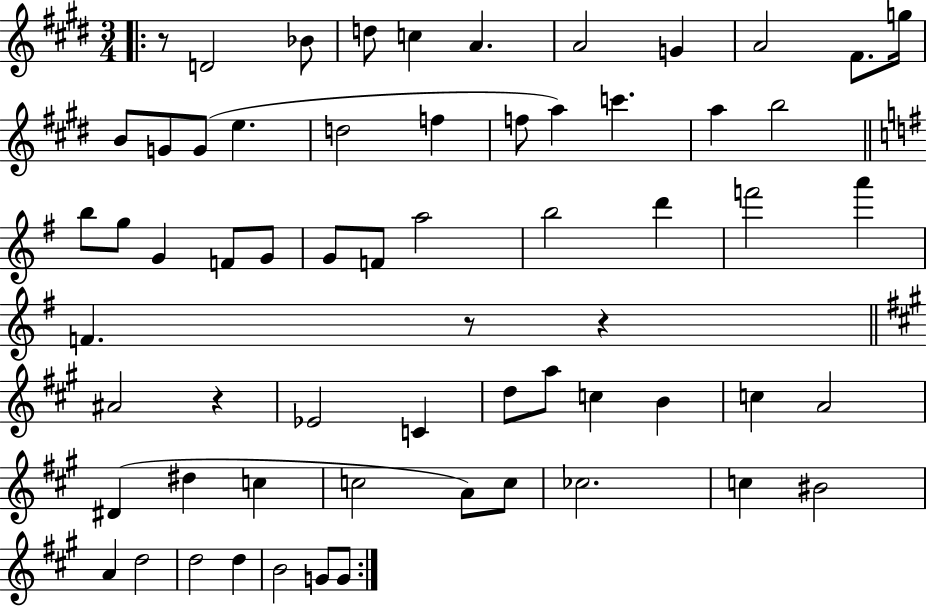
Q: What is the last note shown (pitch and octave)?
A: G4